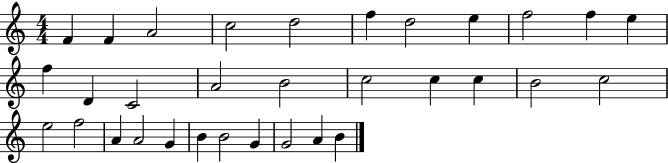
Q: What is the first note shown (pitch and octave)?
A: F4